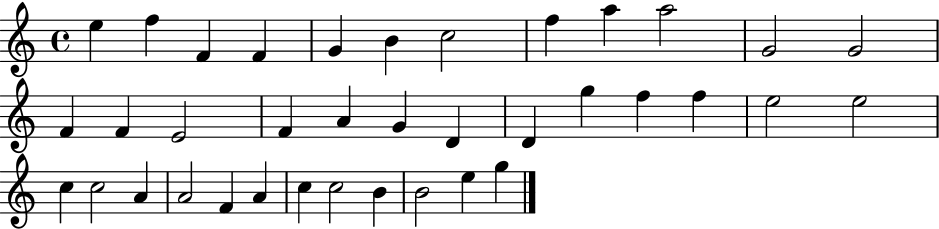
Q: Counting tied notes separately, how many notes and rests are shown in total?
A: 37